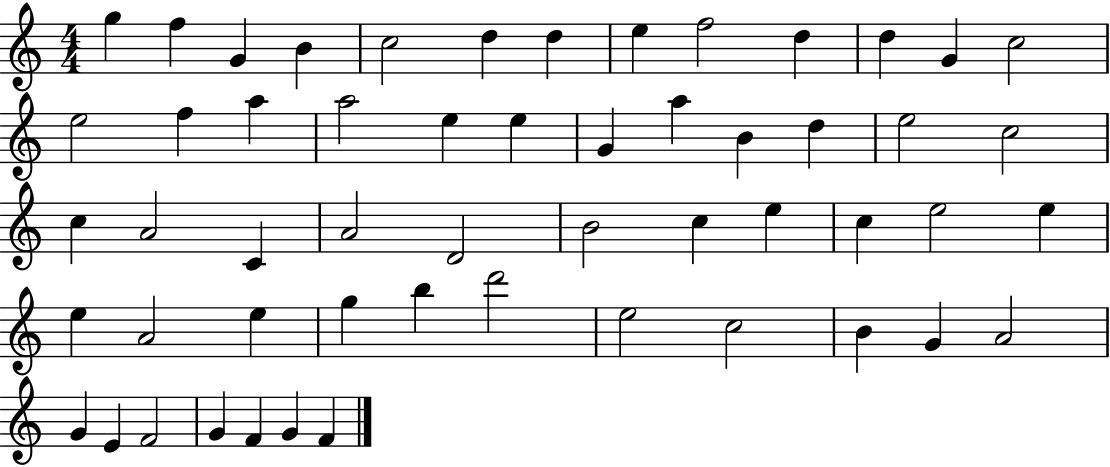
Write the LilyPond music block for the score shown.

{
  \clef treble
  \numericTimeSignature
  \time 4/4
  \key c \major
  g''4 f''4 g'4 b'4 | c''2 d''4 d''4 | e''4 f''2 d''4 | d''4 g'4 c''2 | \break e''2 f''4 a''4 | a''2 e''4 e''4 | g'4 a''4 b'4 d''4 | e''2 c''2 | \break c''4 a'2 c'4 | a'2 d'2 | b'2 c''4 e''4 | c''4 e''2 e''4 | \break e''4 a'2 e''4 | g''4 b''4 d'''2 | e''2 c''2 | b'4 g'4 a'2 | \break g'4 e'4 f'2 | g'4 f'4 g'4 f'4 | \bar "|."
}